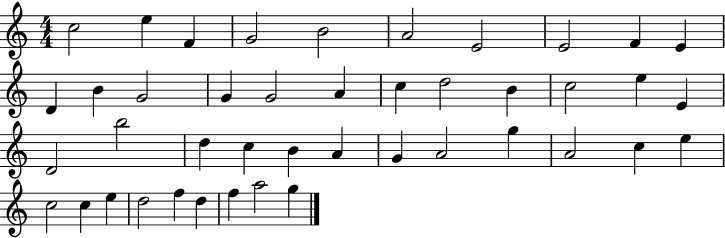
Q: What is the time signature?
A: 4/4